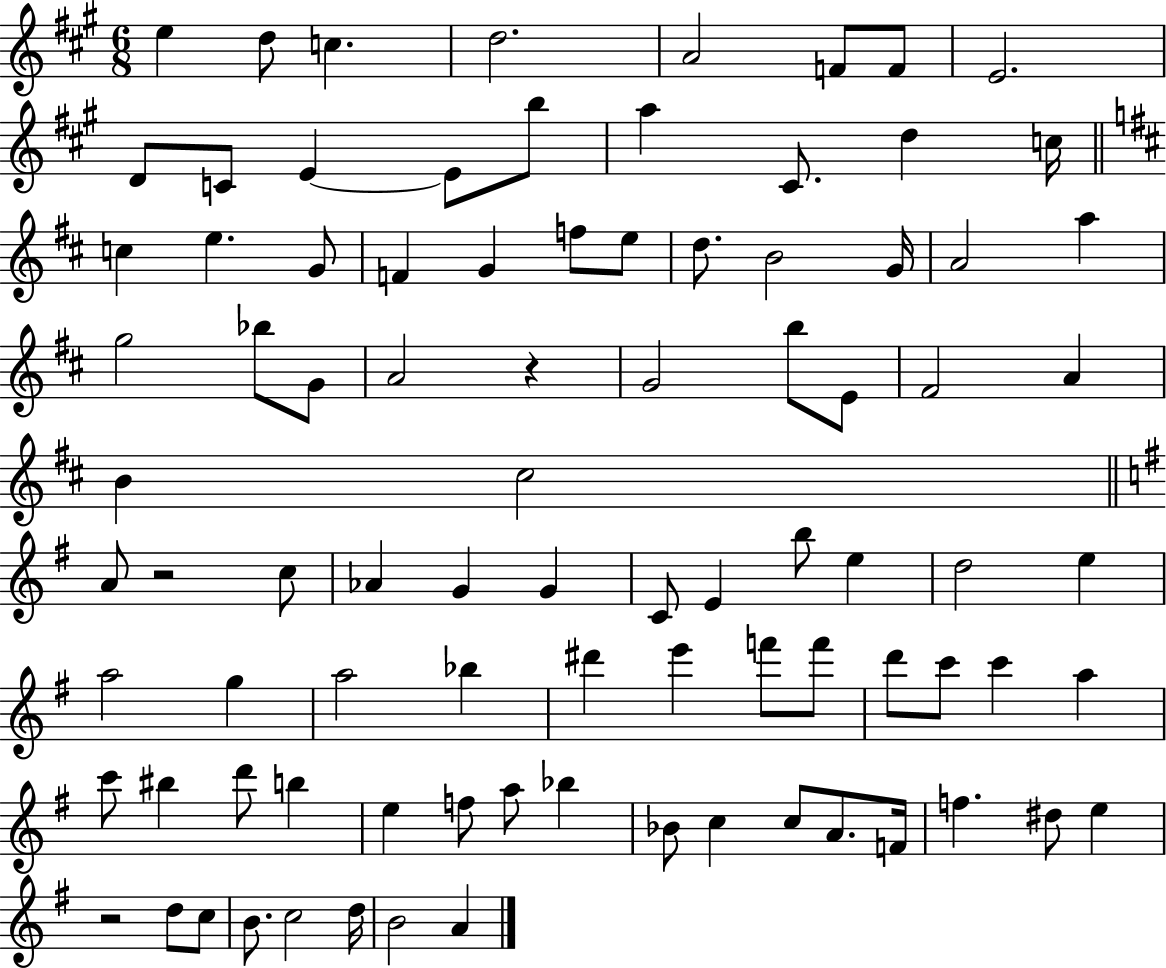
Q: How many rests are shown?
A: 3